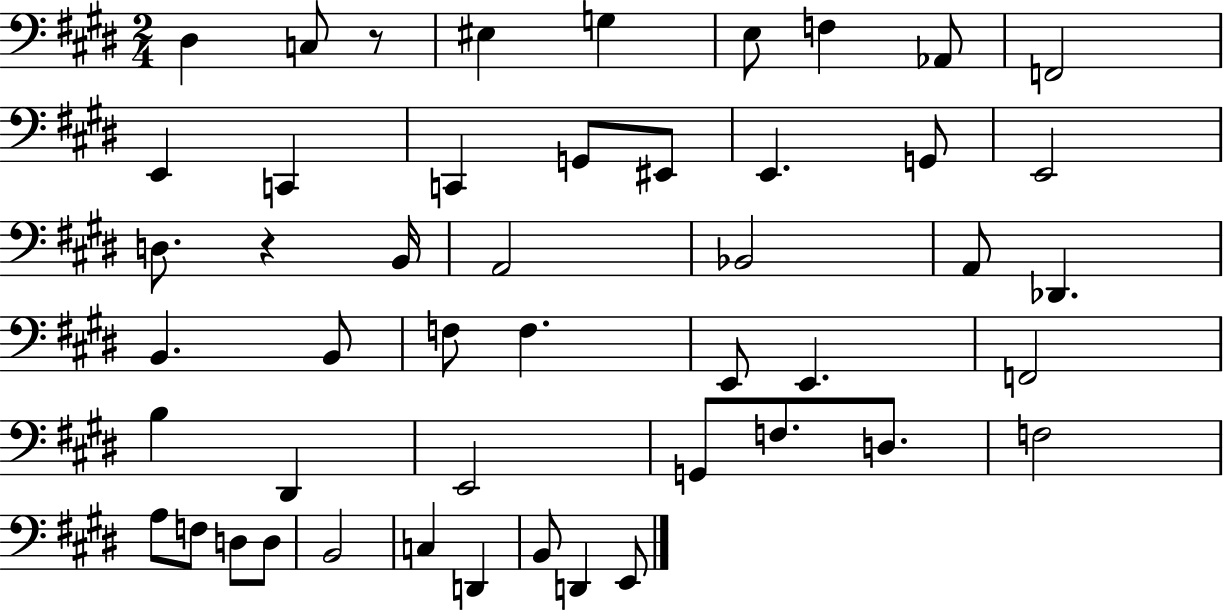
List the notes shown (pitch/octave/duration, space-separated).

D#3/q C3/e R/e E#3/q G3/q E3/e F3/q Ab2/e F2/h E2/q C2/q C2/q G2/e E#2/e E2/q. G2/e E2/h D3/e. R/q B2/s A2/h Bb2/h A2/e Db2/q. B2/q. B2/e F3/e F3/q. E2/e E2/q. F2/h B3/q D#2/q E2/h G2/e F3/e. D3/e. F3/h A3/e F3/e D3/e D3/e B2/h C3/q D2/q B2/e D2/q E2/e